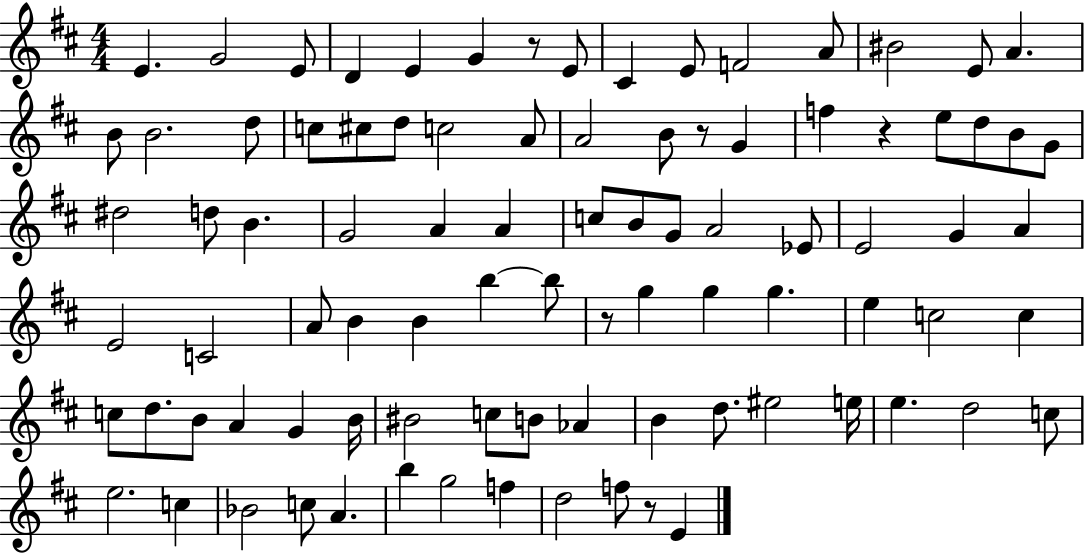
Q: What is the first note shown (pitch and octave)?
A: E4